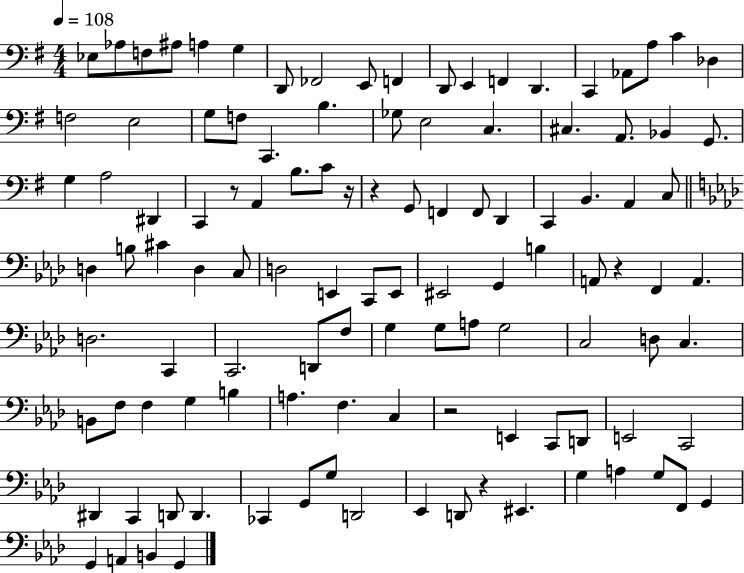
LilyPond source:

{
  \clef bass
  \numericTimeSignature
  \time 4/4
  \key g \major
  \tempo 4 = 108
  ees8 aes8 f8 ais8 a4 g4 | d,8 fes,2 e,8 f,4 | d,8 e,4 f,4 d,4. | c,4 aes,8 a8 c'4 des4 | \break f2 e2 | g8 f8 c,4. b4. | ges8 e2 c4. | cis4. a,8. bes,4 g,8. | \break g4 a2 dis,4 | c,4 r8 a,4 b8. c'8 r16 | r4 g,8 f,4 f,8 d,4 | c,4 b,4. a,4 c8 | \break \bar "||" \break \key f \minor d4 b8 cis'4 d4 c8 | d2 e,4 c,8 e,8 | eis,2 g,4 b4 | a,8 r4 f,4 a,4. | \break d2. c,4 | c,2. d,8 f8 | g4 g8 a8 g2 | c2 d8 c4. | \break b,8 f8 f4 g4 b4 | a4. f4. c4 | r2 e,4 c,8 d,8 | e,2 c,2 | \break dis,4 c,4 d,8 d,4. | ces,4 g,8 g8 d,2 | ees,4 d,8 r4 eis,4. | g4 a4 g8 f,8 g,4 | \break g,4 a,4 b,4 g,4 | \bar "|."
}